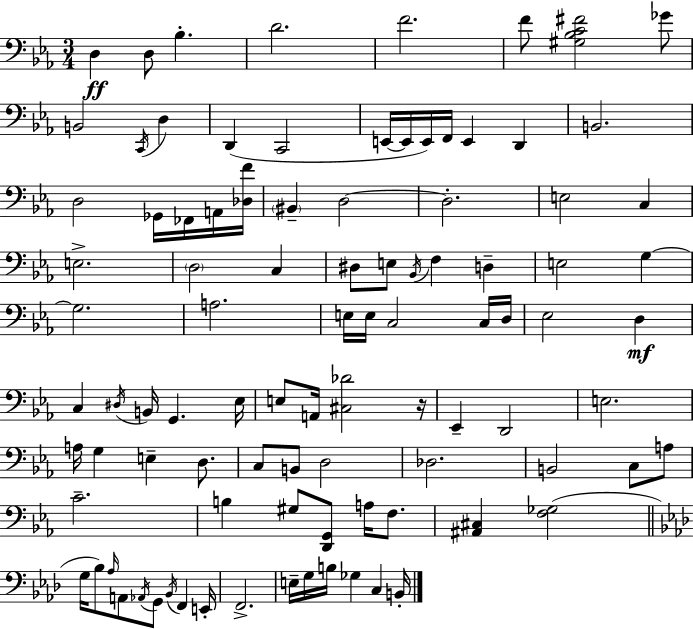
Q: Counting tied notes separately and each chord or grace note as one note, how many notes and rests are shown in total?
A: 96